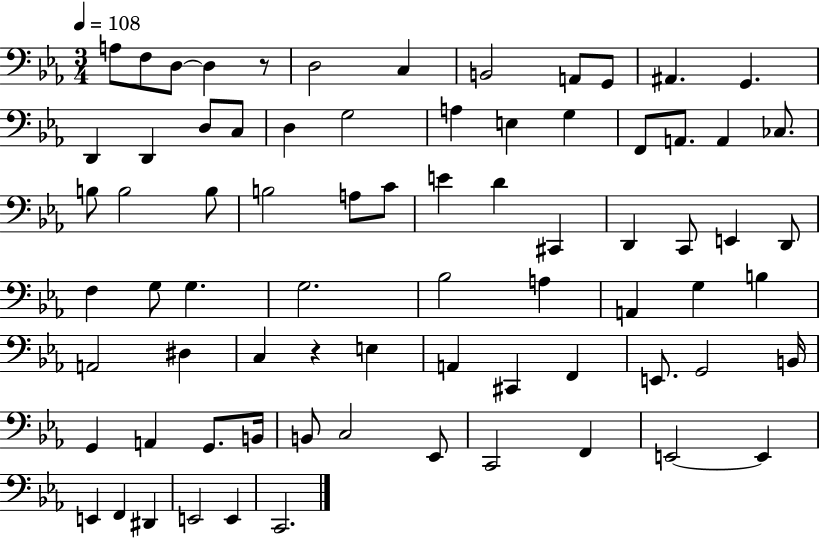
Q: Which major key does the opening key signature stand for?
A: Eb major